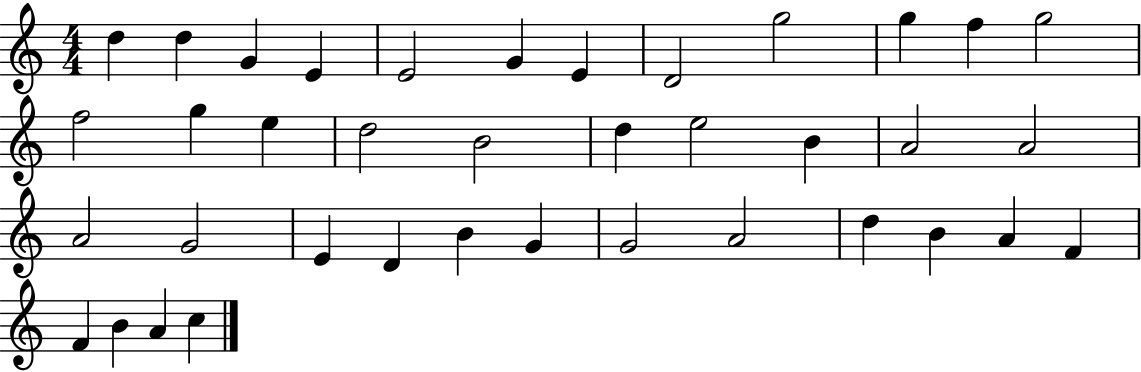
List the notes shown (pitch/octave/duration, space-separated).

D5/q D5/q G4/q E4/q E4/h G4/q E4/q D4/h G5/h G5/q F5/q G5/h F5/h G5/q E5/q D5/h B4/h D5/q E5/h B4/q A4/h A4/h A4/h G4/h E4/q D4/q B4/q G4/q G4/h A4/h D5/q B4/q A4/q F4/q F4/q B4/q A4/q C5/q